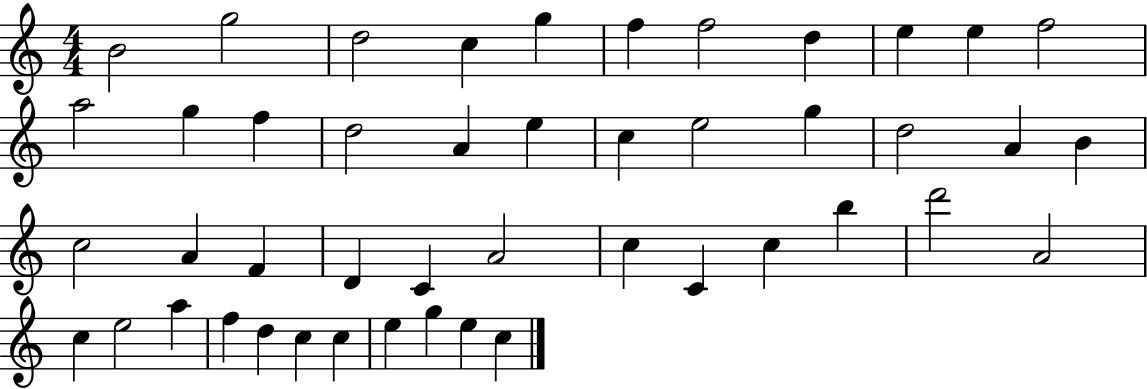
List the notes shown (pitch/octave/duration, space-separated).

B4/h G5/h D5/h C5/q G5/q F5/q F5/h D5/q E5/q E5/q F5/h A5/h G5/q F5/q D5/h A4/q E5/q C5/q E5/h G5/q D5/h A4/q B4/q C5/h A4/q F4/q D4/q C4/q A4/h C5/q C4/q C5/q B5/q D6/h A4/h C5/q E5/h A5/q F5/q D5/q C5/q C5/q E5/q G5/q E5/q C5/q